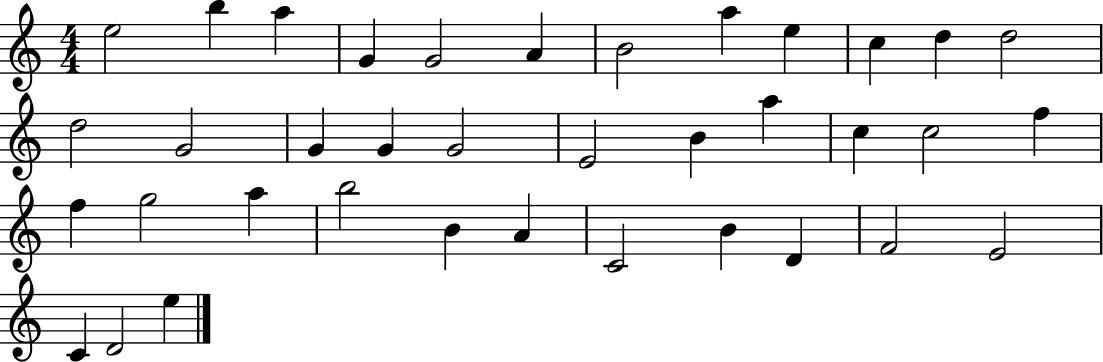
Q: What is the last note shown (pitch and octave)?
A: E5